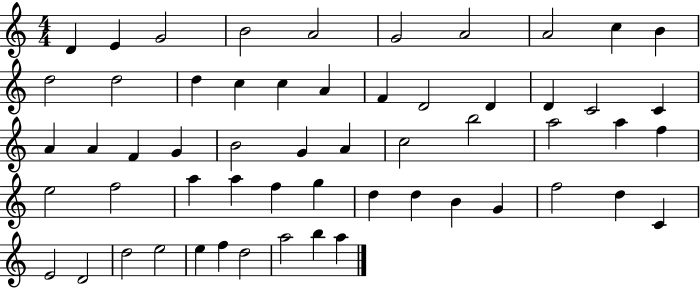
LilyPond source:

{
  \clef treble
  \numericTimeSignature
  \time 4/4
  \key c \major
  d'4 e'4 g'2 | b'2 a'2 | g'2 a'2 | a'2 c''4 b'4 | \break d''2 d''2 | d''4 c''4 c''4 a'4 | f'4 d'2 d'4 | d'4 c'2 c'4 | \break a'4 a'4 f'4 g'4 | b'2 g'4 a'4 | c''2 b''2 | a''2 a''4 f''4 | \break e''2 f''2 | a''4 a''4 f''4 g''4 | d''4 d''4 b'4 g'4 | f''2 d''4 c'4 | \break e'2 d'2 | d''2 e''2 | e''4 f''4 d''2 | a''2 b''4 a''4 | \break \bar "|."
}